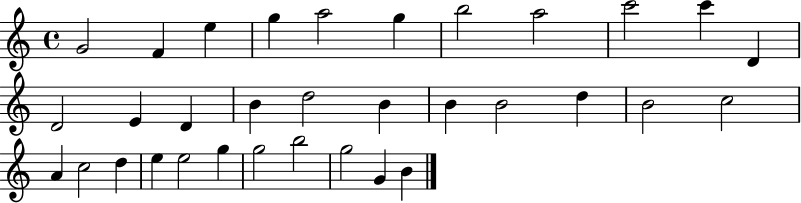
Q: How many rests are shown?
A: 0